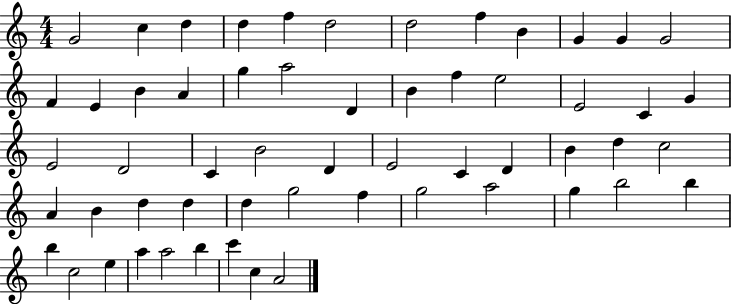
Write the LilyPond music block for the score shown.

{
  \clef treble
  \numericTimeSignature
  \time 4/4
  \key c \major
  g'2 c''4 d''4 | d''4 f''4 d''2 | d''2 f''4 b'4 | g'4 g'4 g'2 | \break f'4 e'4 b'4 a'4 | g''4 a''2 d'4 | b'4 f''4 e''2 | e'2 c'4 g'4 | \break e'2 d'2 | c'4 b'2 d'4 | e'2 c'4 d'4 | b'4 d''4 c''2 | \break a'4 b'4 d''4 d''4 | d''4 g''2 f''4 | g''2 a''2 | g''4 b''2 b''4 | \break b''4 c''2 e''4 | a''4 a''2 b''4 | c'''4 c''4 a'2 | \bar "|."
}